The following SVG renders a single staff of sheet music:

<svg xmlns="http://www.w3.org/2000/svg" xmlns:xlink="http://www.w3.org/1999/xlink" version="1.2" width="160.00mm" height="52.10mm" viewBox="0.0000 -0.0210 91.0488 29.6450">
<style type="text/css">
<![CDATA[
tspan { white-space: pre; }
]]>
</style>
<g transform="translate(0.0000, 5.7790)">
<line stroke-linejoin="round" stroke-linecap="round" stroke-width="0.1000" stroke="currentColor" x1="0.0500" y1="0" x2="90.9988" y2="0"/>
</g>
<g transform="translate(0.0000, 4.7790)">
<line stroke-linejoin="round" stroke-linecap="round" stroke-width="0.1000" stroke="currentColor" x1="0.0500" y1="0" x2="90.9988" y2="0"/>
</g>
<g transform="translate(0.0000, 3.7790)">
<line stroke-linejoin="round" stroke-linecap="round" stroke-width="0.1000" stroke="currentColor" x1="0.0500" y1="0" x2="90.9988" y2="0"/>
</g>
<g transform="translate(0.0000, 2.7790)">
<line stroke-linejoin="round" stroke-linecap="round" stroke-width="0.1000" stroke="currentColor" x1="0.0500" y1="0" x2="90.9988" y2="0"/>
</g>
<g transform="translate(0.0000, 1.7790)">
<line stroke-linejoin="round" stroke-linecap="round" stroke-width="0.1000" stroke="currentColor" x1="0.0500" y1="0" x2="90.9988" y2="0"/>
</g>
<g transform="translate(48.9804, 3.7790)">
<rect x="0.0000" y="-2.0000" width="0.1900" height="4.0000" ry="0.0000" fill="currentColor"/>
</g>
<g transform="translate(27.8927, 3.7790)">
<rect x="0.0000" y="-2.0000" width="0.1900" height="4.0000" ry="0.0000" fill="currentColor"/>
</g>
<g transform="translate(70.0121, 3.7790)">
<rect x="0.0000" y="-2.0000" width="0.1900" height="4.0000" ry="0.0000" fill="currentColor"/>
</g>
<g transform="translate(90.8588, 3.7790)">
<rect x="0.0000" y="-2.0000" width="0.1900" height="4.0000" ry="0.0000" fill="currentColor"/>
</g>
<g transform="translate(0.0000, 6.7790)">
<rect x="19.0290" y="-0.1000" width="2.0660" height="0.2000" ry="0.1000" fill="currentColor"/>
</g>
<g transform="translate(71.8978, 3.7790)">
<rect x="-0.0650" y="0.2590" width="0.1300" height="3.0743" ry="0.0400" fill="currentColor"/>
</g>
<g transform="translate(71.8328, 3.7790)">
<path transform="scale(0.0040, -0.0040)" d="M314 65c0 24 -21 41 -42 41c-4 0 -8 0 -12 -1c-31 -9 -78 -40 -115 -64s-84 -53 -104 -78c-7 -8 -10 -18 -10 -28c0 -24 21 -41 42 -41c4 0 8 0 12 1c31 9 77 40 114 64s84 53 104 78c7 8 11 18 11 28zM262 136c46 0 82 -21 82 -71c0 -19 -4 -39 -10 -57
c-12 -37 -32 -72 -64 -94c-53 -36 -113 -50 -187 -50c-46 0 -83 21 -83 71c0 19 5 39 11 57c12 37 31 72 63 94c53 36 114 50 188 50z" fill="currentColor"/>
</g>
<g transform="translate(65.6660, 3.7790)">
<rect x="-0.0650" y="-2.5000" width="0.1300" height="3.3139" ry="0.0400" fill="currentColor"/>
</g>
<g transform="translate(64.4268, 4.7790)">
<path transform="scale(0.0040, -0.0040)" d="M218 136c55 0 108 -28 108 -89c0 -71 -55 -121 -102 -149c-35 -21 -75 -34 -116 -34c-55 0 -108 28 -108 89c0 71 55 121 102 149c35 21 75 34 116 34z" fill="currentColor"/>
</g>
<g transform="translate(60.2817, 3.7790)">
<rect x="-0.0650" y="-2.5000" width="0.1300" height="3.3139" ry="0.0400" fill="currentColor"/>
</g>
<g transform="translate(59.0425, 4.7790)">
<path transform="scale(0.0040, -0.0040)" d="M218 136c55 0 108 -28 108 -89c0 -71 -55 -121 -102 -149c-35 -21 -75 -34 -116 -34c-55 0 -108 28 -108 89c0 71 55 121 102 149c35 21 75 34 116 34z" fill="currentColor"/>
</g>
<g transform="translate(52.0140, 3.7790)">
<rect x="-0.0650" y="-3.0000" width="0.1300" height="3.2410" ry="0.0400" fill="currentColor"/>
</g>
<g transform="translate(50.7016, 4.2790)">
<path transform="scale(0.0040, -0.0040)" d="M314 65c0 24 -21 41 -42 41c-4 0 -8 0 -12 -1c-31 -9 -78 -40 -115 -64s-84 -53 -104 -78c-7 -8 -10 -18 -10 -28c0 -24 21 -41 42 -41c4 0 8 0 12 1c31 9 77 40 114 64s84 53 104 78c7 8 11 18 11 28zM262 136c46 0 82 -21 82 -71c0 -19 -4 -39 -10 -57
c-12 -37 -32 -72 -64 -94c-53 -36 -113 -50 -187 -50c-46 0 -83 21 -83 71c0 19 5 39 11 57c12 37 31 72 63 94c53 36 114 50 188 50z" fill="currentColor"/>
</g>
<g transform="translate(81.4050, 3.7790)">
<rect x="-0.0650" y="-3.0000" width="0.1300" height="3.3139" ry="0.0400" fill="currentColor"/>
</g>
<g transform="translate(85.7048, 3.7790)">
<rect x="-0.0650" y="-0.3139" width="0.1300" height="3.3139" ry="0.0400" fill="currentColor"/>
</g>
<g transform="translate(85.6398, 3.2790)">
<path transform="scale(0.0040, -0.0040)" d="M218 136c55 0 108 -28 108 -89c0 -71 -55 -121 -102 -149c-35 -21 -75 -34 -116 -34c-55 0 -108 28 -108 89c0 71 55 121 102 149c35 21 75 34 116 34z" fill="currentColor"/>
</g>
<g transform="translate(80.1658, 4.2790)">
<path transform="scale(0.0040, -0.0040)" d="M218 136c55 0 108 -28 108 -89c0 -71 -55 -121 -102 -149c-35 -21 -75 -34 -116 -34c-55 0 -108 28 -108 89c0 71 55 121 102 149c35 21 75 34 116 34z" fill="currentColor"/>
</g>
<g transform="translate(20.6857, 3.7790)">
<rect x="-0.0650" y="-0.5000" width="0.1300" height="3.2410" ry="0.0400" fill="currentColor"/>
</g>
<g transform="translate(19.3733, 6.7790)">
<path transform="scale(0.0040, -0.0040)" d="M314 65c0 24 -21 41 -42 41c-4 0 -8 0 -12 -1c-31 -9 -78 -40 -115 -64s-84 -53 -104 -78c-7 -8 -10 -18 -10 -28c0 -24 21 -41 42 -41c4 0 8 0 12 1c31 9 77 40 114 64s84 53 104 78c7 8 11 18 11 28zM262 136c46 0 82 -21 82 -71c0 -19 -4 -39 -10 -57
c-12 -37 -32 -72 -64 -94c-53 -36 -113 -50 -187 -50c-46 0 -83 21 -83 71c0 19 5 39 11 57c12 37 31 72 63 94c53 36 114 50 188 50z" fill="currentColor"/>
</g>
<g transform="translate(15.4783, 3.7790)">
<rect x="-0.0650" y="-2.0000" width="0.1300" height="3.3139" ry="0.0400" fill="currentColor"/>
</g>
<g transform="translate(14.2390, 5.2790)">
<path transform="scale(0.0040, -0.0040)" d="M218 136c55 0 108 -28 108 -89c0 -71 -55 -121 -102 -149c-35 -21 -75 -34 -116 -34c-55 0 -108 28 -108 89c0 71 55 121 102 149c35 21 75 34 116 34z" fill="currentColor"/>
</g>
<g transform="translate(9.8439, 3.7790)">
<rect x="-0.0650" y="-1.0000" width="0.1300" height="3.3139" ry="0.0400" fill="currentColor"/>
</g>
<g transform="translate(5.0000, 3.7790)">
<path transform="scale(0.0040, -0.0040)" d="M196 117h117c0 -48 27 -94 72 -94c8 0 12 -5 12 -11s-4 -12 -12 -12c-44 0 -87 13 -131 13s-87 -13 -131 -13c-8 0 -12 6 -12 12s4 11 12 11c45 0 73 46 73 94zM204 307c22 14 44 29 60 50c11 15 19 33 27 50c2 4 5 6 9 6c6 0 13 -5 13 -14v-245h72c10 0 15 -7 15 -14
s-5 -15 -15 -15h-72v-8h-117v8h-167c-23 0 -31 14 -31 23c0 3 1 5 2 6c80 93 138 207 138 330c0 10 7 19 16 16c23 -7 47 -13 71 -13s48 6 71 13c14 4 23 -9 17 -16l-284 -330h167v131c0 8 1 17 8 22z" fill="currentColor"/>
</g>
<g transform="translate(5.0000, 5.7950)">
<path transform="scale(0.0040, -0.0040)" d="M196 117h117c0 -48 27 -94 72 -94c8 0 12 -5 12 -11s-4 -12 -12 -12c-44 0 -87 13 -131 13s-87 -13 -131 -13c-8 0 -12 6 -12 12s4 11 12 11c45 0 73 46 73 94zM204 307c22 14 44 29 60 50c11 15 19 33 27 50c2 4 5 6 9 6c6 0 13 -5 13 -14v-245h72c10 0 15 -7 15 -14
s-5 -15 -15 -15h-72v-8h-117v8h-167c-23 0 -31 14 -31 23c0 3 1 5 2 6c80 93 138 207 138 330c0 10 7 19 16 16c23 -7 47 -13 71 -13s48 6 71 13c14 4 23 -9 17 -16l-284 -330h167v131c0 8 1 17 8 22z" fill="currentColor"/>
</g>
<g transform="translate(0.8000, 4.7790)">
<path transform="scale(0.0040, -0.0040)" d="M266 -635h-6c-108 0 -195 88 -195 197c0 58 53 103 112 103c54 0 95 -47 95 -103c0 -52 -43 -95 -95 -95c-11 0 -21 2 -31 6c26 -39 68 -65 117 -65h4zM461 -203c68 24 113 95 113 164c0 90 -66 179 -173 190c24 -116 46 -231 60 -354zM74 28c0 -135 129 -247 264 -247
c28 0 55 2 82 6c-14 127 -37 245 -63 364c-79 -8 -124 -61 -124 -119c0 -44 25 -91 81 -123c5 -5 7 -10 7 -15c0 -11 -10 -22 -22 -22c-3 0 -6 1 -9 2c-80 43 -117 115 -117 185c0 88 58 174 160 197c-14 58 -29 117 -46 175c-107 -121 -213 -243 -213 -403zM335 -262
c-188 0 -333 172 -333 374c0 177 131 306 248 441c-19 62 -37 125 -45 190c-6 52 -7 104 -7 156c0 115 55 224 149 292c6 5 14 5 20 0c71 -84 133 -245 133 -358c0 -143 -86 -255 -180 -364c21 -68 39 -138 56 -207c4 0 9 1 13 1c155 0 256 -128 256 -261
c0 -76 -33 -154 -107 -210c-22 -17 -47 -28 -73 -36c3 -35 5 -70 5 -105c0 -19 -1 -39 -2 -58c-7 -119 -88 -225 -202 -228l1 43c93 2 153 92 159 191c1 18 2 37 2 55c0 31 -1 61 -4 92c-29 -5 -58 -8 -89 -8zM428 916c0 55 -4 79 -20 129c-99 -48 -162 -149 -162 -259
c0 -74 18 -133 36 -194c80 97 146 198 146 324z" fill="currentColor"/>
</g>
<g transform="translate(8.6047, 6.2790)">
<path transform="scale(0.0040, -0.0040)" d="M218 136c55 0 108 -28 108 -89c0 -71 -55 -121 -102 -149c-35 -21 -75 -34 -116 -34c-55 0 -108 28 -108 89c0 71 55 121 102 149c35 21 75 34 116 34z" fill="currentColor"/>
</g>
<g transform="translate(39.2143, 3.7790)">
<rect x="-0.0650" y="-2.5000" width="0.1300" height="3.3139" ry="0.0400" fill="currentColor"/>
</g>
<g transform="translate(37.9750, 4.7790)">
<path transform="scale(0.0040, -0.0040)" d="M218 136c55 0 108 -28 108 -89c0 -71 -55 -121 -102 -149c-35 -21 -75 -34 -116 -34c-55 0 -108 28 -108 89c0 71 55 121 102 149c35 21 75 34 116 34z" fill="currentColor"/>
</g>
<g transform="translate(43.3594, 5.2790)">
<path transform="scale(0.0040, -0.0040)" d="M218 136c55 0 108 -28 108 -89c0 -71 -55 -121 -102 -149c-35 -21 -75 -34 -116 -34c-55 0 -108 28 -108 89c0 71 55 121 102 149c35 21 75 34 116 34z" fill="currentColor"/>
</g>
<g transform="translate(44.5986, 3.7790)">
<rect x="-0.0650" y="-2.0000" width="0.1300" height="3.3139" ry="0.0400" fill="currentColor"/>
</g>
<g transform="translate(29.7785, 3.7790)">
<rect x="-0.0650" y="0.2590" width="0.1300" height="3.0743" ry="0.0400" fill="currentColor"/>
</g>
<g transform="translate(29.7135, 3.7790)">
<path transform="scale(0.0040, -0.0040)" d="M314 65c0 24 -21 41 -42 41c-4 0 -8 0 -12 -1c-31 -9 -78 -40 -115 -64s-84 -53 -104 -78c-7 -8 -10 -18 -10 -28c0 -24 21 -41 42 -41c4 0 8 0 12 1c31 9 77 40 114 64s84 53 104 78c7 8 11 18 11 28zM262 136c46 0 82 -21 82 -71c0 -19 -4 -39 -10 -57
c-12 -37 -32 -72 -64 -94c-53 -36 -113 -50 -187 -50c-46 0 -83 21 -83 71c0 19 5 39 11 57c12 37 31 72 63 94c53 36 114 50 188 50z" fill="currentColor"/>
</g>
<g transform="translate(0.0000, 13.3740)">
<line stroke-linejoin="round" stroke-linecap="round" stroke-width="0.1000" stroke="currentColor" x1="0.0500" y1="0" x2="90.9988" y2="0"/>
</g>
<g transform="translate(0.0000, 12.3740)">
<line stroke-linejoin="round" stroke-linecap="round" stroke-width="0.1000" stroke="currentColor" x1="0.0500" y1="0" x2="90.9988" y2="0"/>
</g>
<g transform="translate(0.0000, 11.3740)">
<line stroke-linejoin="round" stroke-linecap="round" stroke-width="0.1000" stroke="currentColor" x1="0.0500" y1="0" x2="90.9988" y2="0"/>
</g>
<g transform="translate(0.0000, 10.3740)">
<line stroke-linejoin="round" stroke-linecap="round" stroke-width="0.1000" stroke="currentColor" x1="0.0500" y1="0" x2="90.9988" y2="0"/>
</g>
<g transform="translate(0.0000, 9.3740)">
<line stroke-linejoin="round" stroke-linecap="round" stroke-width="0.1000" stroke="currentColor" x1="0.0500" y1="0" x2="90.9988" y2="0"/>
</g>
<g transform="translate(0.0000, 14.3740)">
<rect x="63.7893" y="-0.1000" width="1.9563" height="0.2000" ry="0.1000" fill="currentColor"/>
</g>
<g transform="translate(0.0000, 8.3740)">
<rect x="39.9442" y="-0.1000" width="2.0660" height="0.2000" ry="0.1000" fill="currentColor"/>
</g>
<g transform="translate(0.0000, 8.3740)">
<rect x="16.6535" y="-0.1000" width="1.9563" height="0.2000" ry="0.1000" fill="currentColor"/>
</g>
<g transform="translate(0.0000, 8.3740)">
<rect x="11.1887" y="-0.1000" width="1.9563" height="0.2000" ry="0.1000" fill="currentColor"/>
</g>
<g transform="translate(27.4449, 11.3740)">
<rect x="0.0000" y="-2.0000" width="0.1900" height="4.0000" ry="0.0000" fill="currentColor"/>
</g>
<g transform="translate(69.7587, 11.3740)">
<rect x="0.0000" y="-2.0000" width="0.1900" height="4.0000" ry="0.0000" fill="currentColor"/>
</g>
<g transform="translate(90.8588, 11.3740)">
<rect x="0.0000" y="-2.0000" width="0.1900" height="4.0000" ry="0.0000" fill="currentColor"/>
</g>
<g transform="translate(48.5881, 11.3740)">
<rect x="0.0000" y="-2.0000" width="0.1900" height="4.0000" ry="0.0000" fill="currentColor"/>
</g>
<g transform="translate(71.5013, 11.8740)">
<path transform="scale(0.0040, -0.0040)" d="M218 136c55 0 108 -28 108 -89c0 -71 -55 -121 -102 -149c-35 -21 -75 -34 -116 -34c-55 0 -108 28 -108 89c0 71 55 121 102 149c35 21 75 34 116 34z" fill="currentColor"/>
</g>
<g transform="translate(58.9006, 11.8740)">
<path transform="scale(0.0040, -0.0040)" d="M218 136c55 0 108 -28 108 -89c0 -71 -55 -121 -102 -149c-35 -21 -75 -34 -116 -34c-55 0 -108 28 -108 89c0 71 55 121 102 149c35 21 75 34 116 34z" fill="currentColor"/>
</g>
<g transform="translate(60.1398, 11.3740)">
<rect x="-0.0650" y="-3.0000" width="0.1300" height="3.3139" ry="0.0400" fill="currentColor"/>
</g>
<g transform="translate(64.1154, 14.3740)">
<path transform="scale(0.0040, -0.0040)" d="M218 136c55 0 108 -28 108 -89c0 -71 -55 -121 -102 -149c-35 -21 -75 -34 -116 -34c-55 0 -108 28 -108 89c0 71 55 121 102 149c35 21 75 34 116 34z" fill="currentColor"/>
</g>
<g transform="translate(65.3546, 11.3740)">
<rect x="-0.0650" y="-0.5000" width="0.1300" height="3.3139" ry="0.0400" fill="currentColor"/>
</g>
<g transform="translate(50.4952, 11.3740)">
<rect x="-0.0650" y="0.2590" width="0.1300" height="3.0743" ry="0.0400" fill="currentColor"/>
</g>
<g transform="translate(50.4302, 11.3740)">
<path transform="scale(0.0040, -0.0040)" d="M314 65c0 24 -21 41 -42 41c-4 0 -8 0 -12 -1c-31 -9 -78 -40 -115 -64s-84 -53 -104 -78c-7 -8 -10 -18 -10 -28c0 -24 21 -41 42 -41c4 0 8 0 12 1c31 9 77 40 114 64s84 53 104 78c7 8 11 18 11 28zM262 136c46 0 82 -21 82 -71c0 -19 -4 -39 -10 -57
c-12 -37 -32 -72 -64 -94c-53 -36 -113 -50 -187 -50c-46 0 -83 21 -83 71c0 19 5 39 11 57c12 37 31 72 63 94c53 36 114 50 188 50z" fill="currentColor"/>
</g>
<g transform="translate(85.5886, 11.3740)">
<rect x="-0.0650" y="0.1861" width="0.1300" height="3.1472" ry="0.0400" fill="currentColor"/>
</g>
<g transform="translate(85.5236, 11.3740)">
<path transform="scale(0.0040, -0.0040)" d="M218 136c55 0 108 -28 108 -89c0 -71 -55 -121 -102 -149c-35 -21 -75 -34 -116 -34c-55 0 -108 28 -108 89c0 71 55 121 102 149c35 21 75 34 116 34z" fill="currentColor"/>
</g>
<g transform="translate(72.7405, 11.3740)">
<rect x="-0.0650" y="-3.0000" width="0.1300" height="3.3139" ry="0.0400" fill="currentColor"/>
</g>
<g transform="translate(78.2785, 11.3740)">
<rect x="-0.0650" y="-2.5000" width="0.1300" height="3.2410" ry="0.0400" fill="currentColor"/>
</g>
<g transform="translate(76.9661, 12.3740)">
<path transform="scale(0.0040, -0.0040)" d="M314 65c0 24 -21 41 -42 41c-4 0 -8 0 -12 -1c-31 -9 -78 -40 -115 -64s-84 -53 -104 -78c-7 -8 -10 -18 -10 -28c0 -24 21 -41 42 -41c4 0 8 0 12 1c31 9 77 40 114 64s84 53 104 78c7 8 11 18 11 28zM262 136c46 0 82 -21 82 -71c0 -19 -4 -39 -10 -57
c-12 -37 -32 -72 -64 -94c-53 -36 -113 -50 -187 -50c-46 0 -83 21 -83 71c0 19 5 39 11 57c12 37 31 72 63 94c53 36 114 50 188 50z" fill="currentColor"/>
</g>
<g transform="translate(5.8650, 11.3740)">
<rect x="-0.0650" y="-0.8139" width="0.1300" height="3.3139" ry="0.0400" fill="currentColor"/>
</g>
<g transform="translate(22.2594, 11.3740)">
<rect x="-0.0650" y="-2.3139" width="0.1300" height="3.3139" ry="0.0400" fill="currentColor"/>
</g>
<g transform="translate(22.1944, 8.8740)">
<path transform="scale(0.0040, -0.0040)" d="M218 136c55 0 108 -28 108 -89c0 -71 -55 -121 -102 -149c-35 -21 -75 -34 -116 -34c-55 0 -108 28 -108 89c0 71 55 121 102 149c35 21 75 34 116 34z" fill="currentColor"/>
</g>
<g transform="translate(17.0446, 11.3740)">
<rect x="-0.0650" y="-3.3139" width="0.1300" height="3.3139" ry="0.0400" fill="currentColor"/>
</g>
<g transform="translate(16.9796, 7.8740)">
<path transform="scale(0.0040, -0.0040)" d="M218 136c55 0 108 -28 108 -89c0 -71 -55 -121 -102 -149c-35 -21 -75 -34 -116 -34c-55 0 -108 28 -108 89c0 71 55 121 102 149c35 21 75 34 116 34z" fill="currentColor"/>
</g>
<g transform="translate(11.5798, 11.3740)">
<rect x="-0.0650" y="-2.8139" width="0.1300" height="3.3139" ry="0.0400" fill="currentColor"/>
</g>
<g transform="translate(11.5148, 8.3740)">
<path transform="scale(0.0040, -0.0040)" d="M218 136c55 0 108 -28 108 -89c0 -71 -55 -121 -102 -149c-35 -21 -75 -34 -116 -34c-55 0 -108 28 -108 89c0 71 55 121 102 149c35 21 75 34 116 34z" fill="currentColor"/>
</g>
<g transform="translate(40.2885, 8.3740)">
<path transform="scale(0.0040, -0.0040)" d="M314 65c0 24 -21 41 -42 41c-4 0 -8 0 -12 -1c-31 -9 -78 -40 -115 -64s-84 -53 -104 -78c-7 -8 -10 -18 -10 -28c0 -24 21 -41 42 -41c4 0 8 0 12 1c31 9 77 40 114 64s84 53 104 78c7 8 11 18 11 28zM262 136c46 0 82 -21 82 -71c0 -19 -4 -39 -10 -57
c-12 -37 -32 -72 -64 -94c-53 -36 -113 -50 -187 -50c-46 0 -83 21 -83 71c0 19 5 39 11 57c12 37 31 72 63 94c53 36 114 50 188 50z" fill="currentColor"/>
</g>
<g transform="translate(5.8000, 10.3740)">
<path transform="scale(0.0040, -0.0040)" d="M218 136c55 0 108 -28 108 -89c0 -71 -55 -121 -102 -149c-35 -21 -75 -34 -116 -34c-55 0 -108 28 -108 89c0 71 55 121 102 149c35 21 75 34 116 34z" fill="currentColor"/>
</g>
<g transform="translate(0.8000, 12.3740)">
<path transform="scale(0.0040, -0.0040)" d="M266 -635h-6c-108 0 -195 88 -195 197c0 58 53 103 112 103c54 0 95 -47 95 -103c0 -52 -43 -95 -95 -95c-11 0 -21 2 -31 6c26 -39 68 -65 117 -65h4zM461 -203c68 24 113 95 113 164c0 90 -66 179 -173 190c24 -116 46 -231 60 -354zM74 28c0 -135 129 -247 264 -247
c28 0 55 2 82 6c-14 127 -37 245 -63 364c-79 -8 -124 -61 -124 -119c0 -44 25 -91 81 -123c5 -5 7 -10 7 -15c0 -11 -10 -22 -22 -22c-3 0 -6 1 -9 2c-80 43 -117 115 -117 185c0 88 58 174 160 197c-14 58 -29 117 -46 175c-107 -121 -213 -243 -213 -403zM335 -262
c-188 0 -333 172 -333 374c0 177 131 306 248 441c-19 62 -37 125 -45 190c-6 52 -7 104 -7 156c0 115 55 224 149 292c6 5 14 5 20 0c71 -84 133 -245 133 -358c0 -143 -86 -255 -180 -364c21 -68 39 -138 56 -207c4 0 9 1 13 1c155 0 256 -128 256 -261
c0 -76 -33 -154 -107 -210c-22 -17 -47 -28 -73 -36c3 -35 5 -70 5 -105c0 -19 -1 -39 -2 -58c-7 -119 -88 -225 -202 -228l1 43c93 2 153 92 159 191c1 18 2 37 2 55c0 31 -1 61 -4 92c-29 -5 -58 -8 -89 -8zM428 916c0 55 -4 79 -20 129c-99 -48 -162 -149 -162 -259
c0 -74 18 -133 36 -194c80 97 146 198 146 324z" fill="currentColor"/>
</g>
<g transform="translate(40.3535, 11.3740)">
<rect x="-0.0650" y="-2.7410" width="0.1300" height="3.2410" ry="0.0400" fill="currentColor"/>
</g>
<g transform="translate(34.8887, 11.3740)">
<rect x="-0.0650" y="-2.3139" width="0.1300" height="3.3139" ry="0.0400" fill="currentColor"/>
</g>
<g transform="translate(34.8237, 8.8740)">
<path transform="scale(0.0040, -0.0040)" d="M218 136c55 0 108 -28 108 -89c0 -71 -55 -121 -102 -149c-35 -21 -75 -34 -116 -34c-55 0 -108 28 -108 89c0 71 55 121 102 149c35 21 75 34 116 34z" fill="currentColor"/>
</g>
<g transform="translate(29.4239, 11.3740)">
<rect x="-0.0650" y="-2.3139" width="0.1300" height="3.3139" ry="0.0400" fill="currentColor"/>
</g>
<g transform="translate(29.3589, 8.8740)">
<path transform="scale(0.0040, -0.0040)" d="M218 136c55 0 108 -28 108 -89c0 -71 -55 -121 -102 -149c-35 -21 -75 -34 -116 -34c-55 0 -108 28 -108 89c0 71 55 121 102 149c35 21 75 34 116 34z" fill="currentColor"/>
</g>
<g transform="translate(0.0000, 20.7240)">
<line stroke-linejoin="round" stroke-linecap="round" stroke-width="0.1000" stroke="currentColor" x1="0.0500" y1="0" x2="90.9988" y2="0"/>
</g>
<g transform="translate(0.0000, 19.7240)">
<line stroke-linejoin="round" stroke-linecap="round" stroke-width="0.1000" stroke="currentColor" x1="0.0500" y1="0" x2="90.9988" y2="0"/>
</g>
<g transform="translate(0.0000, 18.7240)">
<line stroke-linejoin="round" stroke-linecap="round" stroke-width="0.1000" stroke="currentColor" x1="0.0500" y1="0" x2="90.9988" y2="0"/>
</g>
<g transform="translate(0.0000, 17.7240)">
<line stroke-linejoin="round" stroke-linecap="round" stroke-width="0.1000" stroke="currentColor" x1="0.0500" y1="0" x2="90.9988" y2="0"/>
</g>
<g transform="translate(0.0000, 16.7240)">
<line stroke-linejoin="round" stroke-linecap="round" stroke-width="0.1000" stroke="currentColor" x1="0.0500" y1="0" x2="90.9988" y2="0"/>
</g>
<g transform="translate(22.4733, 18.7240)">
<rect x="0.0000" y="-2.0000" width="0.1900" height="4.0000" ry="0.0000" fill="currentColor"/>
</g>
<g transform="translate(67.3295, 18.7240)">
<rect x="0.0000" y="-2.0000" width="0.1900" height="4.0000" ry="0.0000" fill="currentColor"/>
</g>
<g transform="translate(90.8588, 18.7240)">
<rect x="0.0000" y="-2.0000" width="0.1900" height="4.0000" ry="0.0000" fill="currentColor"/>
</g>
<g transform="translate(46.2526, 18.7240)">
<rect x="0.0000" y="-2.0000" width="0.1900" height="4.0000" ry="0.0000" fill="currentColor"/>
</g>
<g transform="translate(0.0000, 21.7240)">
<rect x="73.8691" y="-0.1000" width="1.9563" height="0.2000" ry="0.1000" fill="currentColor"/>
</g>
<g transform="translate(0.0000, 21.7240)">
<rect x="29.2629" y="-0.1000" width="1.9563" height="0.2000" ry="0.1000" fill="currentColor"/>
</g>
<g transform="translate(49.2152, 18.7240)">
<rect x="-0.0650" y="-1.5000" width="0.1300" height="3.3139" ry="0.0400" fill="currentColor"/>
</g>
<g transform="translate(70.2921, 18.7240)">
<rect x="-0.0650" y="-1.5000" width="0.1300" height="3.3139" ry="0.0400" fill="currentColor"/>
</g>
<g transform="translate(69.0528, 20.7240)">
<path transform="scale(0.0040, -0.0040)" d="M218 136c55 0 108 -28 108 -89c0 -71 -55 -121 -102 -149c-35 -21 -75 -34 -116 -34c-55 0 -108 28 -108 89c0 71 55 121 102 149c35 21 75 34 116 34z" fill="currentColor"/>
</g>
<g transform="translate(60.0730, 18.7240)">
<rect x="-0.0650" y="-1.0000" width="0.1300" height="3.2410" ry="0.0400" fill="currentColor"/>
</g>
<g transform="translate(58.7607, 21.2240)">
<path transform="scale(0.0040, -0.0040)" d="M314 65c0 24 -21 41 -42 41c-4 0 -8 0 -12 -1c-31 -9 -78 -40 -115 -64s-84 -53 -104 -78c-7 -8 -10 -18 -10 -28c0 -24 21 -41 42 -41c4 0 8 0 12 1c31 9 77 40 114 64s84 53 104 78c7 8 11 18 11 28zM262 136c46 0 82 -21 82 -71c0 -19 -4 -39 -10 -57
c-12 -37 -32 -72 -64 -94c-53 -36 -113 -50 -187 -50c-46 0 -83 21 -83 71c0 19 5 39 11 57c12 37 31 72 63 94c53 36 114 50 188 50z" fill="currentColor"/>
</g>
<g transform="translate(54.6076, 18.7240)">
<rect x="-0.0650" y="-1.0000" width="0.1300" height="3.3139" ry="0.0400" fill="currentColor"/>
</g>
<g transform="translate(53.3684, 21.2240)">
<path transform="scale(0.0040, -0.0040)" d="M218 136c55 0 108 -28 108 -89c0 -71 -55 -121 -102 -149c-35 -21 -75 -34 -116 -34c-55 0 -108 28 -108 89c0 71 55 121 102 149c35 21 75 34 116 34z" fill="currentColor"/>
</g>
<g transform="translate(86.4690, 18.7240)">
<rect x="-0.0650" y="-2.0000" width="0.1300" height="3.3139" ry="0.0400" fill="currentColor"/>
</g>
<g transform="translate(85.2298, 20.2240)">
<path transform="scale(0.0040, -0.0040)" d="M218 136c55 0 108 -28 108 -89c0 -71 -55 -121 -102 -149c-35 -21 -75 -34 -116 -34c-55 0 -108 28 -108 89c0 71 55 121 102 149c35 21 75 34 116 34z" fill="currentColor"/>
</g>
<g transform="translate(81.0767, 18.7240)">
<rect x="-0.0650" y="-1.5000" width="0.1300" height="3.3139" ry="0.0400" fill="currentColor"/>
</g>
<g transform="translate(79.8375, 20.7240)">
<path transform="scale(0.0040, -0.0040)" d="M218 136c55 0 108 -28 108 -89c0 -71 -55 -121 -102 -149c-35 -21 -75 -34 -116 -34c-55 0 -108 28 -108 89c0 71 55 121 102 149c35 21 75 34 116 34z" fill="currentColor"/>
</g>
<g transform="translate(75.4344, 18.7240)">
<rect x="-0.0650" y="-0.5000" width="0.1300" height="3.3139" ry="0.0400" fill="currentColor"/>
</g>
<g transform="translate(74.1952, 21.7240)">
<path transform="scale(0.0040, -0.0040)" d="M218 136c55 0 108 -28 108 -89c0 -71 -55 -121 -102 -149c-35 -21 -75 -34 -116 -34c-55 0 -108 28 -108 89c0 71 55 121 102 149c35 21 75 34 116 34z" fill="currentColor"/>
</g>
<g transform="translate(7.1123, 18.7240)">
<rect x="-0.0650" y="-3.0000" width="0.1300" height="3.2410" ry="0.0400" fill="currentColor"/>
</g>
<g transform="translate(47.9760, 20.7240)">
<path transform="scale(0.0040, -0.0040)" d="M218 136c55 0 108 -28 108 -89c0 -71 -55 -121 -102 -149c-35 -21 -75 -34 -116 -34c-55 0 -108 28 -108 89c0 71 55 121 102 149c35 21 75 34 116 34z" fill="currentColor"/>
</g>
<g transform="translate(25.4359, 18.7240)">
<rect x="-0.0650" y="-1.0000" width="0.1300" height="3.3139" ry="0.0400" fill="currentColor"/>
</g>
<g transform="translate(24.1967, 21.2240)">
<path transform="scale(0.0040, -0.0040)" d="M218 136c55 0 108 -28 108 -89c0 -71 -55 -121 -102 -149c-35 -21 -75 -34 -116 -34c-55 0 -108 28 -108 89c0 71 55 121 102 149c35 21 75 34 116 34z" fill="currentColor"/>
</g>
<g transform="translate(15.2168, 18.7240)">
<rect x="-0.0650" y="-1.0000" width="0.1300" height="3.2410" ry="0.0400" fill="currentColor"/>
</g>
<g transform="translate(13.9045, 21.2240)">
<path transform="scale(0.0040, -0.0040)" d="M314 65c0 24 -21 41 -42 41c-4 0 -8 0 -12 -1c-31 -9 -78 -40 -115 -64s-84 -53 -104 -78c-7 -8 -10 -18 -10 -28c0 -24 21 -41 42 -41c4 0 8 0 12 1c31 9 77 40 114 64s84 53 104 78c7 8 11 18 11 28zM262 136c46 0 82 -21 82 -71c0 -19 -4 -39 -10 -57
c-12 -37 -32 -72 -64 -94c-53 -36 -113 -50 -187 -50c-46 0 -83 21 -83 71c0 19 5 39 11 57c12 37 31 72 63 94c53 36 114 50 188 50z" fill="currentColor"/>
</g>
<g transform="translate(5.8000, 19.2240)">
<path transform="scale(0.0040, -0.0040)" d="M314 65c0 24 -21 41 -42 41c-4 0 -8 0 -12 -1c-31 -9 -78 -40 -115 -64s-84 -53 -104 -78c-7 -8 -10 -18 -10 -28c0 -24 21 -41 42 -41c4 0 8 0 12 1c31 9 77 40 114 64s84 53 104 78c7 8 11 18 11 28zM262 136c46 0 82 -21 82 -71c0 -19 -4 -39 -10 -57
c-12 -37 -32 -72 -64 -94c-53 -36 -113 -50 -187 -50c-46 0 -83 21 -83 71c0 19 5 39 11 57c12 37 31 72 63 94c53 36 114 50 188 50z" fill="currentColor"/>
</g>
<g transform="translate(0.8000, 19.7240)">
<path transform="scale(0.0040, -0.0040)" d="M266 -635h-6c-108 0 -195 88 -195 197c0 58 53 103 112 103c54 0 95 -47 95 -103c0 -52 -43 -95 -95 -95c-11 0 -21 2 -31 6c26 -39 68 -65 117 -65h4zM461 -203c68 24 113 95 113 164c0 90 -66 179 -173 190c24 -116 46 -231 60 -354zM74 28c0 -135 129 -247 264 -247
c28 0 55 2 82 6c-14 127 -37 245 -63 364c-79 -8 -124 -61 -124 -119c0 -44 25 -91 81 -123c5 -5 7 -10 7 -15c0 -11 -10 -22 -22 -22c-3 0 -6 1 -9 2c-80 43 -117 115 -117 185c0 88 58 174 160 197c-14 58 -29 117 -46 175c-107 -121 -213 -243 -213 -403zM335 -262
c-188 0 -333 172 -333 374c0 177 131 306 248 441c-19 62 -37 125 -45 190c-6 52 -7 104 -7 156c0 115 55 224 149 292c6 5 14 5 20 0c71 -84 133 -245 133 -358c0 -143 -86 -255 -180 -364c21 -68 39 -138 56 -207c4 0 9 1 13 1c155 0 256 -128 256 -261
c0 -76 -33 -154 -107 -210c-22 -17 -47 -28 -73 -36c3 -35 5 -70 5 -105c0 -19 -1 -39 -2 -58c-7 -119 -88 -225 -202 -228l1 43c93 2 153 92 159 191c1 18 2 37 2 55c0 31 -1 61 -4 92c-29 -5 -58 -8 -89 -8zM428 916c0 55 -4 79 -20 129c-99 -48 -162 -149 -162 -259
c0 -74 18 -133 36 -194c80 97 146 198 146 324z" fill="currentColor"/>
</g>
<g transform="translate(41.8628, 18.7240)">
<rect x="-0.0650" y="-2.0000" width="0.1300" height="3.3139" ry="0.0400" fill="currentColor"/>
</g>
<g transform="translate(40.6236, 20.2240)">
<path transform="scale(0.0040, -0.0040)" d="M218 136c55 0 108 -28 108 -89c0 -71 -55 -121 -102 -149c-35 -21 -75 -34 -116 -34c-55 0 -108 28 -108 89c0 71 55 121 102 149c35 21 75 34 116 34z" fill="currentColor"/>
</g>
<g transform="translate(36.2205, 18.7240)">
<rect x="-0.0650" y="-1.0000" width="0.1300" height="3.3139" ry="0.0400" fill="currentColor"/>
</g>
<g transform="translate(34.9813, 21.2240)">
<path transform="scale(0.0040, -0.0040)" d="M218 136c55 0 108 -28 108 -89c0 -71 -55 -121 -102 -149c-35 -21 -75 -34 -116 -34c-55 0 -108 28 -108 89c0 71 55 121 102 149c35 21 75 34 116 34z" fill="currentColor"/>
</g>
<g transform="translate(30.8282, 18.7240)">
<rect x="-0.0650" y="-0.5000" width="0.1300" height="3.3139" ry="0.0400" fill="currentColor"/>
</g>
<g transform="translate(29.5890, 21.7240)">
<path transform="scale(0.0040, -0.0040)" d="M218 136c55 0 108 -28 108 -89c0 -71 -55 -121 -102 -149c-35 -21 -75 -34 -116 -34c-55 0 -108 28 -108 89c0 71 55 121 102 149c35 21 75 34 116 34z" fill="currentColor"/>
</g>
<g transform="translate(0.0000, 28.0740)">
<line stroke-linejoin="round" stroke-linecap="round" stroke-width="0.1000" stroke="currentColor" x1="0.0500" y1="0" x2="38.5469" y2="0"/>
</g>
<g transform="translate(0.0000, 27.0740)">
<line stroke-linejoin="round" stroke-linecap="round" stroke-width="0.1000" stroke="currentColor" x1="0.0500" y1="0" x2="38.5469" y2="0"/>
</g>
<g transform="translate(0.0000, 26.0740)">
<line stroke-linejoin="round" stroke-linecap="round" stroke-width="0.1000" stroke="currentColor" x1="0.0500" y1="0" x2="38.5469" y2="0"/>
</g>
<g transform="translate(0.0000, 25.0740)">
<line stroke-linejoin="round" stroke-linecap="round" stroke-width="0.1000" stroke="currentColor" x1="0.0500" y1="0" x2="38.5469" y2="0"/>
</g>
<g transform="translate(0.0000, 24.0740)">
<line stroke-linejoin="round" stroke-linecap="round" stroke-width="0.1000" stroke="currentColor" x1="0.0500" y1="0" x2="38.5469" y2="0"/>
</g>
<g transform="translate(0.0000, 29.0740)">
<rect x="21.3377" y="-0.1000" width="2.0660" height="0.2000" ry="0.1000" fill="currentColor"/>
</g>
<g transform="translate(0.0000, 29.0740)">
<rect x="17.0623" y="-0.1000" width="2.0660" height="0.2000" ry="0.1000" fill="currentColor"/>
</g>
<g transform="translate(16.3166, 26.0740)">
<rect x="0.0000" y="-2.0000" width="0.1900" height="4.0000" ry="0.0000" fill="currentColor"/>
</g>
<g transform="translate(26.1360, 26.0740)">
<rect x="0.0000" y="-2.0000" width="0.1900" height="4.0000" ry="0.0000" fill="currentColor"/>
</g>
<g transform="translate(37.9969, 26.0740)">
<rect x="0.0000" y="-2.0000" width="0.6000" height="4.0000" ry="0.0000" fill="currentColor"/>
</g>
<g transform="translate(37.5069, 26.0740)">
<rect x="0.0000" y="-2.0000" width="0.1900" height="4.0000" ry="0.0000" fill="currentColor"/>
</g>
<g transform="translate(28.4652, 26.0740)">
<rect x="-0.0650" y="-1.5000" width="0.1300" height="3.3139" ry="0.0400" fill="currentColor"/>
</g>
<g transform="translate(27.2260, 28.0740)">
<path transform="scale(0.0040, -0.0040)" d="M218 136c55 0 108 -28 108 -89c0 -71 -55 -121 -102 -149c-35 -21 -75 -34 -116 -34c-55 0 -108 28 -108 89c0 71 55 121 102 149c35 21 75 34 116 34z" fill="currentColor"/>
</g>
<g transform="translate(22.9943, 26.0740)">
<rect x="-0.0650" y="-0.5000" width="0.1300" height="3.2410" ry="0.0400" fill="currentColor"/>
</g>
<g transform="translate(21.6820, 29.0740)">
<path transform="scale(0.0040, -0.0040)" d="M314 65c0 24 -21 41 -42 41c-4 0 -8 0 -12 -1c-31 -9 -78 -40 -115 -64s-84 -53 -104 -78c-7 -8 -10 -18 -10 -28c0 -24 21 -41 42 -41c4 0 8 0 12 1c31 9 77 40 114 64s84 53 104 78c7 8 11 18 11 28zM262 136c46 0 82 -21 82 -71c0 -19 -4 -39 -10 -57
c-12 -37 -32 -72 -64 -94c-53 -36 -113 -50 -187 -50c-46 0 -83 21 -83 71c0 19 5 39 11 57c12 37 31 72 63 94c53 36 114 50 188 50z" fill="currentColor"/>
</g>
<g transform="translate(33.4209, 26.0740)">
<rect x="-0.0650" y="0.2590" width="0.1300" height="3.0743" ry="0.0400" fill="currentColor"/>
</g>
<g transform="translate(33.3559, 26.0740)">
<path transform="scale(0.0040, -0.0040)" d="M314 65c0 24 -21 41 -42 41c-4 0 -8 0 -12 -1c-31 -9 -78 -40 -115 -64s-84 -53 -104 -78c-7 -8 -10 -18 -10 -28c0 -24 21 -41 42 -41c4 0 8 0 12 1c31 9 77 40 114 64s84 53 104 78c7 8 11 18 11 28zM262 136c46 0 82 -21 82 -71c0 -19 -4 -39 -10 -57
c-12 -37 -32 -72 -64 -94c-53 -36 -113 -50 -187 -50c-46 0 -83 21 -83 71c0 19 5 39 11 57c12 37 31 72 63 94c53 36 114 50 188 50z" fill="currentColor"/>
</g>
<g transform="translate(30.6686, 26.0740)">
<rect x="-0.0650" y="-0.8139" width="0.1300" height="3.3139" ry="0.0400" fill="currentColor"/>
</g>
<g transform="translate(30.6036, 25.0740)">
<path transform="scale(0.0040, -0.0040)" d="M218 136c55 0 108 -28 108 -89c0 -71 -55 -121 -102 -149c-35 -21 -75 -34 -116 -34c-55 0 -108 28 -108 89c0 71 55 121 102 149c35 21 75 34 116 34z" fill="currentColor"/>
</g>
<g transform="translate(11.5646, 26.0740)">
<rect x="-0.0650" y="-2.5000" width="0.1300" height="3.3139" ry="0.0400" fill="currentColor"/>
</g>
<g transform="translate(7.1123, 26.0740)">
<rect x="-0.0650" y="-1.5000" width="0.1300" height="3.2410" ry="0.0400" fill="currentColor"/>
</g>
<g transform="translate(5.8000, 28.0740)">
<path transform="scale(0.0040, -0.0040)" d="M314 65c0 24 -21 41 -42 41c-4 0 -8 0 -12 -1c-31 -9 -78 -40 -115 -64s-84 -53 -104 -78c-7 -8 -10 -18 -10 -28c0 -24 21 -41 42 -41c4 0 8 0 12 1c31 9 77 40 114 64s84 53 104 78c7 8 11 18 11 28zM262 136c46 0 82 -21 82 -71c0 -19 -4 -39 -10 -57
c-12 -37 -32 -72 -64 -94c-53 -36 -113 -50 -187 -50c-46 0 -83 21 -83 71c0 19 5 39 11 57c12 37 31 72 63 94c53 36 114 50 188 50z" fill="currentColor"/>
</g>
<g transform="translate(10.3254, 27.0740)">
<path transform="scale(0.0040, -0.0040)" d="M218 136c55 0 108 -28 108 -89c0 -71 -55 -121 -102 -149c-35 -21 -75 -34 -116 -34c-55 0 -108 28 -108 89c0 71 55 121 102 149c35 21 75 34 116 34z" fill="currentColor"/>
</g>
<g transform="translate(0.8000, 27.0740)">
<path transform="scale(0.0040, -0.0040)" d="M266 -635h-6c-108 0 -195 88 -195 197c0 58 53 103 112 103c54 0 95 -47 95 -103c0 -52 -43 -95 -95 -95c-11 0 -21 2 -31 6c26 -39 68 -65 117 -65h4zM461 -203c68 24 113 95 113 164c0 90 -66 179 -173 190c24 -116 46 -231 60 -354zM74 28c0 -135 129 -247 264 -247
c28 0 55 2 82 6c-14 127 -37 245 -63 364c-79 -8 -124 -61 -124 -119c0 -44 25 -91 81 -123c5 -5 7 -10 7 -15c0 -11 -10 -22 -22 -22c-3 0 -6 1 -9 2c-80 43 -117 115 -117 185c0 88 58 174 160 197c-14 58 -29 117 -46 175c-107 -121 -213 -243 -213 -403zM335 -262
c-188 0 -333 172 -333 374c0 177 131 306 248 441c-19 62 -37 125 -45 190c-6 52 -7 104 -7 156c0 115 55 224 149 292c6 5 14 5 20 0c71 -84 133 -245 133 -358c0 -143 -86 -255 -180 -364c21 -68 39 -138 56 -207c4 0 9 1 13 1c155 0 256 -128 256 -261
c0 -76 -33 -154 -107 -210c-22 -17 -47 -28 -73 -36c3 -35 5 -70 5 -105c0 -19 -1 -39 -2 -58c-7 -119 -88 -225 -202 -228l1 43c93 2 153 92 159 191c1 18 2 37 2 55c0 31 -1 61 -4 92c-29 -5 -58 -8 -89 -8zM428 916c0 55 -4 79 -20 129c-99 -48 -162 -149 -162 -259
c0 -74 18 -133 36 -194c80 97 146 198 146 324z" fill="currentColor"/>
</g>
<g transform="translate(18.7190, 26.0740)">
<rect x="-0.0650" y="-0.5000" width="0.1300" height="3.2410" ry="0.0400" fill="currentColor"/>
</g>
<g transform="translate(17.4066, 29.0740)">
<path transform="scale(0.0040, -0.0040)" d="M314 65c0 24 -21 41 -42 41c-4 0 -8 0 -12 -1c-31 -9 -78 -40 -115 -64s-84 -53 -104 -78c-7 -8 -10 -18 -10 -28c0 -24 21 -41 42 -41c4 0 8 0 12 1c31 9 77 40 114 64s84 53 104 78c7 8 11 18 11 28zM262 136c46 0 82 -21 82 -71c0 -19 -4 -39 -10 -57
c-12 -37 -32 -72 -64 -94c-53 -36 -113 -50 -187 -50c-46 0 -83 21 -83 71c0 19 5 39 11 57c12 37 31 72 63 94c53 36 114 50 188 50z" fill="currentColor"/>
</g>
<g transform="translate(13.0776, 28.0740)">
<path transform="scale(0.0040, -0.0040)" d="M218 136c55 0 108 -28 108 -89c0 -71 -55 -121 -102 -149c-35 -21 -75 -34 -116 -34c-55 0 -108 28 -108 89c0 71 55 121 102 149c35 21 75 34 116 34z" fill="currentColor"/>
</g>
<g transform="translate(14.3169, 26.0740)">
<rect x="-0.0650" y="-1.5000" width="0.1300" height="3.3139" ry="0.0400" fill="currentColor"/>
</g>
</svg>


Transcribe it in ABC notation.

X:1
T:
M:4/4
L:1/8
K:C
D2 F2 C4 | B4 G2 F2 | A4 G2 G2 | B4 A2 c2 |
d2 a2 b2 g2 | g2 g2 a4 | B4 A2 C2 | A2 G4 B2 |
A4 D4 | D2 C2 D2 F2 | E2 D2 D4 | E2 C2 E2 F2 |
E4 G2 E2 | C4 C4 | E2 d2 B4 |]